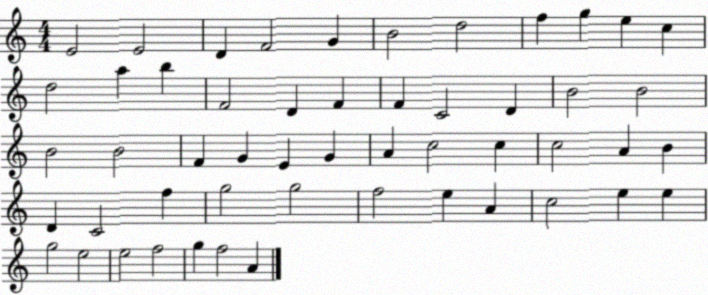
X:1
T:
M:4/4
L:1/8
K:C
E4 E4 | D2 F4 G2 | B4 d4 | f2 g2 e2 c2 |
d4 a2 b2 | F4 D2 F2 | F2 C4 D2 | B4 B4 |
B4 B4 | F2 G2 E2 G2 | A2 c4 c2 | c4 A2 B2 |
D2 C4 f2 | g4 g4 | f4 e2 A2 | c4 e2 e2 |
g4 e4 | e4 f4 | g2 f4 A2 |]